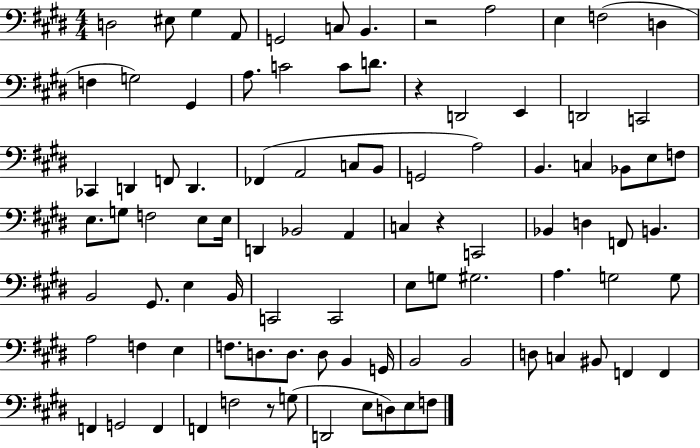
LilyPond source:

{
  \clef bass
  \numericTimeSignature
  \time 4/4
  \key e \major
  d2 eis8 gis4 a,8 | g,2 c8 b,4. | r2 a2 | e4 f2( d4 | \break f4 g2) gis,4 | a8. c'2 c'8 d'8. | r4 d,2 e,4 | d,2 c,2 | \break ces,4 d,4 f,8 d,4. | fes,4( a,2 c8 b,8 | g,2 a2) | b,4. c4 bes,8 e8 f8 | \break e8. g8 f2 e8 e16 | d,4 bes,2 a,4 | c4 r4 c,2 | bes,4 d4 f,8 b,4. | \break b,2 gis,8. e4 b,16 | c,2 c,2 | e8 g8 gis2. | a4. g2 g8 | \break a2 f4 e4 | f8. d8. d8. d8 b,4 g,16 | b,2 b,2 | d8 c4 bis,8 f,4 f,4 | \break f,4 g,2 f,4 | f,4 f2 r8 g8( | d,2 e8 d8) e8 f8 | \bar "|."
}